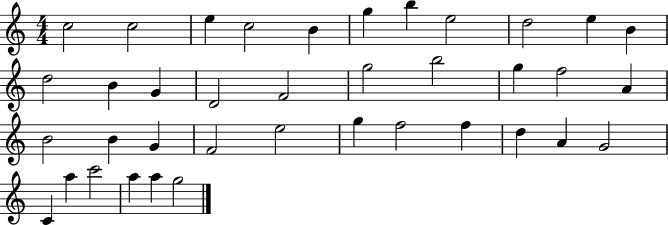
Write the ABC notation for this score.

X:1
T:
M:4/4
L:1/8
K:C
c4 c4 | e2 c4 B2 | g2 b2 e4 | d4 e2 B2 |
d4 B2 G2 | D4 F4 | g4 b4 | g2 f4 A2 |
B4 B2 G2 | F4 e4 | g2 f4 f2 | d2 A2 G4 |
C2 a2 c'4 | a2 a2 g4 |]